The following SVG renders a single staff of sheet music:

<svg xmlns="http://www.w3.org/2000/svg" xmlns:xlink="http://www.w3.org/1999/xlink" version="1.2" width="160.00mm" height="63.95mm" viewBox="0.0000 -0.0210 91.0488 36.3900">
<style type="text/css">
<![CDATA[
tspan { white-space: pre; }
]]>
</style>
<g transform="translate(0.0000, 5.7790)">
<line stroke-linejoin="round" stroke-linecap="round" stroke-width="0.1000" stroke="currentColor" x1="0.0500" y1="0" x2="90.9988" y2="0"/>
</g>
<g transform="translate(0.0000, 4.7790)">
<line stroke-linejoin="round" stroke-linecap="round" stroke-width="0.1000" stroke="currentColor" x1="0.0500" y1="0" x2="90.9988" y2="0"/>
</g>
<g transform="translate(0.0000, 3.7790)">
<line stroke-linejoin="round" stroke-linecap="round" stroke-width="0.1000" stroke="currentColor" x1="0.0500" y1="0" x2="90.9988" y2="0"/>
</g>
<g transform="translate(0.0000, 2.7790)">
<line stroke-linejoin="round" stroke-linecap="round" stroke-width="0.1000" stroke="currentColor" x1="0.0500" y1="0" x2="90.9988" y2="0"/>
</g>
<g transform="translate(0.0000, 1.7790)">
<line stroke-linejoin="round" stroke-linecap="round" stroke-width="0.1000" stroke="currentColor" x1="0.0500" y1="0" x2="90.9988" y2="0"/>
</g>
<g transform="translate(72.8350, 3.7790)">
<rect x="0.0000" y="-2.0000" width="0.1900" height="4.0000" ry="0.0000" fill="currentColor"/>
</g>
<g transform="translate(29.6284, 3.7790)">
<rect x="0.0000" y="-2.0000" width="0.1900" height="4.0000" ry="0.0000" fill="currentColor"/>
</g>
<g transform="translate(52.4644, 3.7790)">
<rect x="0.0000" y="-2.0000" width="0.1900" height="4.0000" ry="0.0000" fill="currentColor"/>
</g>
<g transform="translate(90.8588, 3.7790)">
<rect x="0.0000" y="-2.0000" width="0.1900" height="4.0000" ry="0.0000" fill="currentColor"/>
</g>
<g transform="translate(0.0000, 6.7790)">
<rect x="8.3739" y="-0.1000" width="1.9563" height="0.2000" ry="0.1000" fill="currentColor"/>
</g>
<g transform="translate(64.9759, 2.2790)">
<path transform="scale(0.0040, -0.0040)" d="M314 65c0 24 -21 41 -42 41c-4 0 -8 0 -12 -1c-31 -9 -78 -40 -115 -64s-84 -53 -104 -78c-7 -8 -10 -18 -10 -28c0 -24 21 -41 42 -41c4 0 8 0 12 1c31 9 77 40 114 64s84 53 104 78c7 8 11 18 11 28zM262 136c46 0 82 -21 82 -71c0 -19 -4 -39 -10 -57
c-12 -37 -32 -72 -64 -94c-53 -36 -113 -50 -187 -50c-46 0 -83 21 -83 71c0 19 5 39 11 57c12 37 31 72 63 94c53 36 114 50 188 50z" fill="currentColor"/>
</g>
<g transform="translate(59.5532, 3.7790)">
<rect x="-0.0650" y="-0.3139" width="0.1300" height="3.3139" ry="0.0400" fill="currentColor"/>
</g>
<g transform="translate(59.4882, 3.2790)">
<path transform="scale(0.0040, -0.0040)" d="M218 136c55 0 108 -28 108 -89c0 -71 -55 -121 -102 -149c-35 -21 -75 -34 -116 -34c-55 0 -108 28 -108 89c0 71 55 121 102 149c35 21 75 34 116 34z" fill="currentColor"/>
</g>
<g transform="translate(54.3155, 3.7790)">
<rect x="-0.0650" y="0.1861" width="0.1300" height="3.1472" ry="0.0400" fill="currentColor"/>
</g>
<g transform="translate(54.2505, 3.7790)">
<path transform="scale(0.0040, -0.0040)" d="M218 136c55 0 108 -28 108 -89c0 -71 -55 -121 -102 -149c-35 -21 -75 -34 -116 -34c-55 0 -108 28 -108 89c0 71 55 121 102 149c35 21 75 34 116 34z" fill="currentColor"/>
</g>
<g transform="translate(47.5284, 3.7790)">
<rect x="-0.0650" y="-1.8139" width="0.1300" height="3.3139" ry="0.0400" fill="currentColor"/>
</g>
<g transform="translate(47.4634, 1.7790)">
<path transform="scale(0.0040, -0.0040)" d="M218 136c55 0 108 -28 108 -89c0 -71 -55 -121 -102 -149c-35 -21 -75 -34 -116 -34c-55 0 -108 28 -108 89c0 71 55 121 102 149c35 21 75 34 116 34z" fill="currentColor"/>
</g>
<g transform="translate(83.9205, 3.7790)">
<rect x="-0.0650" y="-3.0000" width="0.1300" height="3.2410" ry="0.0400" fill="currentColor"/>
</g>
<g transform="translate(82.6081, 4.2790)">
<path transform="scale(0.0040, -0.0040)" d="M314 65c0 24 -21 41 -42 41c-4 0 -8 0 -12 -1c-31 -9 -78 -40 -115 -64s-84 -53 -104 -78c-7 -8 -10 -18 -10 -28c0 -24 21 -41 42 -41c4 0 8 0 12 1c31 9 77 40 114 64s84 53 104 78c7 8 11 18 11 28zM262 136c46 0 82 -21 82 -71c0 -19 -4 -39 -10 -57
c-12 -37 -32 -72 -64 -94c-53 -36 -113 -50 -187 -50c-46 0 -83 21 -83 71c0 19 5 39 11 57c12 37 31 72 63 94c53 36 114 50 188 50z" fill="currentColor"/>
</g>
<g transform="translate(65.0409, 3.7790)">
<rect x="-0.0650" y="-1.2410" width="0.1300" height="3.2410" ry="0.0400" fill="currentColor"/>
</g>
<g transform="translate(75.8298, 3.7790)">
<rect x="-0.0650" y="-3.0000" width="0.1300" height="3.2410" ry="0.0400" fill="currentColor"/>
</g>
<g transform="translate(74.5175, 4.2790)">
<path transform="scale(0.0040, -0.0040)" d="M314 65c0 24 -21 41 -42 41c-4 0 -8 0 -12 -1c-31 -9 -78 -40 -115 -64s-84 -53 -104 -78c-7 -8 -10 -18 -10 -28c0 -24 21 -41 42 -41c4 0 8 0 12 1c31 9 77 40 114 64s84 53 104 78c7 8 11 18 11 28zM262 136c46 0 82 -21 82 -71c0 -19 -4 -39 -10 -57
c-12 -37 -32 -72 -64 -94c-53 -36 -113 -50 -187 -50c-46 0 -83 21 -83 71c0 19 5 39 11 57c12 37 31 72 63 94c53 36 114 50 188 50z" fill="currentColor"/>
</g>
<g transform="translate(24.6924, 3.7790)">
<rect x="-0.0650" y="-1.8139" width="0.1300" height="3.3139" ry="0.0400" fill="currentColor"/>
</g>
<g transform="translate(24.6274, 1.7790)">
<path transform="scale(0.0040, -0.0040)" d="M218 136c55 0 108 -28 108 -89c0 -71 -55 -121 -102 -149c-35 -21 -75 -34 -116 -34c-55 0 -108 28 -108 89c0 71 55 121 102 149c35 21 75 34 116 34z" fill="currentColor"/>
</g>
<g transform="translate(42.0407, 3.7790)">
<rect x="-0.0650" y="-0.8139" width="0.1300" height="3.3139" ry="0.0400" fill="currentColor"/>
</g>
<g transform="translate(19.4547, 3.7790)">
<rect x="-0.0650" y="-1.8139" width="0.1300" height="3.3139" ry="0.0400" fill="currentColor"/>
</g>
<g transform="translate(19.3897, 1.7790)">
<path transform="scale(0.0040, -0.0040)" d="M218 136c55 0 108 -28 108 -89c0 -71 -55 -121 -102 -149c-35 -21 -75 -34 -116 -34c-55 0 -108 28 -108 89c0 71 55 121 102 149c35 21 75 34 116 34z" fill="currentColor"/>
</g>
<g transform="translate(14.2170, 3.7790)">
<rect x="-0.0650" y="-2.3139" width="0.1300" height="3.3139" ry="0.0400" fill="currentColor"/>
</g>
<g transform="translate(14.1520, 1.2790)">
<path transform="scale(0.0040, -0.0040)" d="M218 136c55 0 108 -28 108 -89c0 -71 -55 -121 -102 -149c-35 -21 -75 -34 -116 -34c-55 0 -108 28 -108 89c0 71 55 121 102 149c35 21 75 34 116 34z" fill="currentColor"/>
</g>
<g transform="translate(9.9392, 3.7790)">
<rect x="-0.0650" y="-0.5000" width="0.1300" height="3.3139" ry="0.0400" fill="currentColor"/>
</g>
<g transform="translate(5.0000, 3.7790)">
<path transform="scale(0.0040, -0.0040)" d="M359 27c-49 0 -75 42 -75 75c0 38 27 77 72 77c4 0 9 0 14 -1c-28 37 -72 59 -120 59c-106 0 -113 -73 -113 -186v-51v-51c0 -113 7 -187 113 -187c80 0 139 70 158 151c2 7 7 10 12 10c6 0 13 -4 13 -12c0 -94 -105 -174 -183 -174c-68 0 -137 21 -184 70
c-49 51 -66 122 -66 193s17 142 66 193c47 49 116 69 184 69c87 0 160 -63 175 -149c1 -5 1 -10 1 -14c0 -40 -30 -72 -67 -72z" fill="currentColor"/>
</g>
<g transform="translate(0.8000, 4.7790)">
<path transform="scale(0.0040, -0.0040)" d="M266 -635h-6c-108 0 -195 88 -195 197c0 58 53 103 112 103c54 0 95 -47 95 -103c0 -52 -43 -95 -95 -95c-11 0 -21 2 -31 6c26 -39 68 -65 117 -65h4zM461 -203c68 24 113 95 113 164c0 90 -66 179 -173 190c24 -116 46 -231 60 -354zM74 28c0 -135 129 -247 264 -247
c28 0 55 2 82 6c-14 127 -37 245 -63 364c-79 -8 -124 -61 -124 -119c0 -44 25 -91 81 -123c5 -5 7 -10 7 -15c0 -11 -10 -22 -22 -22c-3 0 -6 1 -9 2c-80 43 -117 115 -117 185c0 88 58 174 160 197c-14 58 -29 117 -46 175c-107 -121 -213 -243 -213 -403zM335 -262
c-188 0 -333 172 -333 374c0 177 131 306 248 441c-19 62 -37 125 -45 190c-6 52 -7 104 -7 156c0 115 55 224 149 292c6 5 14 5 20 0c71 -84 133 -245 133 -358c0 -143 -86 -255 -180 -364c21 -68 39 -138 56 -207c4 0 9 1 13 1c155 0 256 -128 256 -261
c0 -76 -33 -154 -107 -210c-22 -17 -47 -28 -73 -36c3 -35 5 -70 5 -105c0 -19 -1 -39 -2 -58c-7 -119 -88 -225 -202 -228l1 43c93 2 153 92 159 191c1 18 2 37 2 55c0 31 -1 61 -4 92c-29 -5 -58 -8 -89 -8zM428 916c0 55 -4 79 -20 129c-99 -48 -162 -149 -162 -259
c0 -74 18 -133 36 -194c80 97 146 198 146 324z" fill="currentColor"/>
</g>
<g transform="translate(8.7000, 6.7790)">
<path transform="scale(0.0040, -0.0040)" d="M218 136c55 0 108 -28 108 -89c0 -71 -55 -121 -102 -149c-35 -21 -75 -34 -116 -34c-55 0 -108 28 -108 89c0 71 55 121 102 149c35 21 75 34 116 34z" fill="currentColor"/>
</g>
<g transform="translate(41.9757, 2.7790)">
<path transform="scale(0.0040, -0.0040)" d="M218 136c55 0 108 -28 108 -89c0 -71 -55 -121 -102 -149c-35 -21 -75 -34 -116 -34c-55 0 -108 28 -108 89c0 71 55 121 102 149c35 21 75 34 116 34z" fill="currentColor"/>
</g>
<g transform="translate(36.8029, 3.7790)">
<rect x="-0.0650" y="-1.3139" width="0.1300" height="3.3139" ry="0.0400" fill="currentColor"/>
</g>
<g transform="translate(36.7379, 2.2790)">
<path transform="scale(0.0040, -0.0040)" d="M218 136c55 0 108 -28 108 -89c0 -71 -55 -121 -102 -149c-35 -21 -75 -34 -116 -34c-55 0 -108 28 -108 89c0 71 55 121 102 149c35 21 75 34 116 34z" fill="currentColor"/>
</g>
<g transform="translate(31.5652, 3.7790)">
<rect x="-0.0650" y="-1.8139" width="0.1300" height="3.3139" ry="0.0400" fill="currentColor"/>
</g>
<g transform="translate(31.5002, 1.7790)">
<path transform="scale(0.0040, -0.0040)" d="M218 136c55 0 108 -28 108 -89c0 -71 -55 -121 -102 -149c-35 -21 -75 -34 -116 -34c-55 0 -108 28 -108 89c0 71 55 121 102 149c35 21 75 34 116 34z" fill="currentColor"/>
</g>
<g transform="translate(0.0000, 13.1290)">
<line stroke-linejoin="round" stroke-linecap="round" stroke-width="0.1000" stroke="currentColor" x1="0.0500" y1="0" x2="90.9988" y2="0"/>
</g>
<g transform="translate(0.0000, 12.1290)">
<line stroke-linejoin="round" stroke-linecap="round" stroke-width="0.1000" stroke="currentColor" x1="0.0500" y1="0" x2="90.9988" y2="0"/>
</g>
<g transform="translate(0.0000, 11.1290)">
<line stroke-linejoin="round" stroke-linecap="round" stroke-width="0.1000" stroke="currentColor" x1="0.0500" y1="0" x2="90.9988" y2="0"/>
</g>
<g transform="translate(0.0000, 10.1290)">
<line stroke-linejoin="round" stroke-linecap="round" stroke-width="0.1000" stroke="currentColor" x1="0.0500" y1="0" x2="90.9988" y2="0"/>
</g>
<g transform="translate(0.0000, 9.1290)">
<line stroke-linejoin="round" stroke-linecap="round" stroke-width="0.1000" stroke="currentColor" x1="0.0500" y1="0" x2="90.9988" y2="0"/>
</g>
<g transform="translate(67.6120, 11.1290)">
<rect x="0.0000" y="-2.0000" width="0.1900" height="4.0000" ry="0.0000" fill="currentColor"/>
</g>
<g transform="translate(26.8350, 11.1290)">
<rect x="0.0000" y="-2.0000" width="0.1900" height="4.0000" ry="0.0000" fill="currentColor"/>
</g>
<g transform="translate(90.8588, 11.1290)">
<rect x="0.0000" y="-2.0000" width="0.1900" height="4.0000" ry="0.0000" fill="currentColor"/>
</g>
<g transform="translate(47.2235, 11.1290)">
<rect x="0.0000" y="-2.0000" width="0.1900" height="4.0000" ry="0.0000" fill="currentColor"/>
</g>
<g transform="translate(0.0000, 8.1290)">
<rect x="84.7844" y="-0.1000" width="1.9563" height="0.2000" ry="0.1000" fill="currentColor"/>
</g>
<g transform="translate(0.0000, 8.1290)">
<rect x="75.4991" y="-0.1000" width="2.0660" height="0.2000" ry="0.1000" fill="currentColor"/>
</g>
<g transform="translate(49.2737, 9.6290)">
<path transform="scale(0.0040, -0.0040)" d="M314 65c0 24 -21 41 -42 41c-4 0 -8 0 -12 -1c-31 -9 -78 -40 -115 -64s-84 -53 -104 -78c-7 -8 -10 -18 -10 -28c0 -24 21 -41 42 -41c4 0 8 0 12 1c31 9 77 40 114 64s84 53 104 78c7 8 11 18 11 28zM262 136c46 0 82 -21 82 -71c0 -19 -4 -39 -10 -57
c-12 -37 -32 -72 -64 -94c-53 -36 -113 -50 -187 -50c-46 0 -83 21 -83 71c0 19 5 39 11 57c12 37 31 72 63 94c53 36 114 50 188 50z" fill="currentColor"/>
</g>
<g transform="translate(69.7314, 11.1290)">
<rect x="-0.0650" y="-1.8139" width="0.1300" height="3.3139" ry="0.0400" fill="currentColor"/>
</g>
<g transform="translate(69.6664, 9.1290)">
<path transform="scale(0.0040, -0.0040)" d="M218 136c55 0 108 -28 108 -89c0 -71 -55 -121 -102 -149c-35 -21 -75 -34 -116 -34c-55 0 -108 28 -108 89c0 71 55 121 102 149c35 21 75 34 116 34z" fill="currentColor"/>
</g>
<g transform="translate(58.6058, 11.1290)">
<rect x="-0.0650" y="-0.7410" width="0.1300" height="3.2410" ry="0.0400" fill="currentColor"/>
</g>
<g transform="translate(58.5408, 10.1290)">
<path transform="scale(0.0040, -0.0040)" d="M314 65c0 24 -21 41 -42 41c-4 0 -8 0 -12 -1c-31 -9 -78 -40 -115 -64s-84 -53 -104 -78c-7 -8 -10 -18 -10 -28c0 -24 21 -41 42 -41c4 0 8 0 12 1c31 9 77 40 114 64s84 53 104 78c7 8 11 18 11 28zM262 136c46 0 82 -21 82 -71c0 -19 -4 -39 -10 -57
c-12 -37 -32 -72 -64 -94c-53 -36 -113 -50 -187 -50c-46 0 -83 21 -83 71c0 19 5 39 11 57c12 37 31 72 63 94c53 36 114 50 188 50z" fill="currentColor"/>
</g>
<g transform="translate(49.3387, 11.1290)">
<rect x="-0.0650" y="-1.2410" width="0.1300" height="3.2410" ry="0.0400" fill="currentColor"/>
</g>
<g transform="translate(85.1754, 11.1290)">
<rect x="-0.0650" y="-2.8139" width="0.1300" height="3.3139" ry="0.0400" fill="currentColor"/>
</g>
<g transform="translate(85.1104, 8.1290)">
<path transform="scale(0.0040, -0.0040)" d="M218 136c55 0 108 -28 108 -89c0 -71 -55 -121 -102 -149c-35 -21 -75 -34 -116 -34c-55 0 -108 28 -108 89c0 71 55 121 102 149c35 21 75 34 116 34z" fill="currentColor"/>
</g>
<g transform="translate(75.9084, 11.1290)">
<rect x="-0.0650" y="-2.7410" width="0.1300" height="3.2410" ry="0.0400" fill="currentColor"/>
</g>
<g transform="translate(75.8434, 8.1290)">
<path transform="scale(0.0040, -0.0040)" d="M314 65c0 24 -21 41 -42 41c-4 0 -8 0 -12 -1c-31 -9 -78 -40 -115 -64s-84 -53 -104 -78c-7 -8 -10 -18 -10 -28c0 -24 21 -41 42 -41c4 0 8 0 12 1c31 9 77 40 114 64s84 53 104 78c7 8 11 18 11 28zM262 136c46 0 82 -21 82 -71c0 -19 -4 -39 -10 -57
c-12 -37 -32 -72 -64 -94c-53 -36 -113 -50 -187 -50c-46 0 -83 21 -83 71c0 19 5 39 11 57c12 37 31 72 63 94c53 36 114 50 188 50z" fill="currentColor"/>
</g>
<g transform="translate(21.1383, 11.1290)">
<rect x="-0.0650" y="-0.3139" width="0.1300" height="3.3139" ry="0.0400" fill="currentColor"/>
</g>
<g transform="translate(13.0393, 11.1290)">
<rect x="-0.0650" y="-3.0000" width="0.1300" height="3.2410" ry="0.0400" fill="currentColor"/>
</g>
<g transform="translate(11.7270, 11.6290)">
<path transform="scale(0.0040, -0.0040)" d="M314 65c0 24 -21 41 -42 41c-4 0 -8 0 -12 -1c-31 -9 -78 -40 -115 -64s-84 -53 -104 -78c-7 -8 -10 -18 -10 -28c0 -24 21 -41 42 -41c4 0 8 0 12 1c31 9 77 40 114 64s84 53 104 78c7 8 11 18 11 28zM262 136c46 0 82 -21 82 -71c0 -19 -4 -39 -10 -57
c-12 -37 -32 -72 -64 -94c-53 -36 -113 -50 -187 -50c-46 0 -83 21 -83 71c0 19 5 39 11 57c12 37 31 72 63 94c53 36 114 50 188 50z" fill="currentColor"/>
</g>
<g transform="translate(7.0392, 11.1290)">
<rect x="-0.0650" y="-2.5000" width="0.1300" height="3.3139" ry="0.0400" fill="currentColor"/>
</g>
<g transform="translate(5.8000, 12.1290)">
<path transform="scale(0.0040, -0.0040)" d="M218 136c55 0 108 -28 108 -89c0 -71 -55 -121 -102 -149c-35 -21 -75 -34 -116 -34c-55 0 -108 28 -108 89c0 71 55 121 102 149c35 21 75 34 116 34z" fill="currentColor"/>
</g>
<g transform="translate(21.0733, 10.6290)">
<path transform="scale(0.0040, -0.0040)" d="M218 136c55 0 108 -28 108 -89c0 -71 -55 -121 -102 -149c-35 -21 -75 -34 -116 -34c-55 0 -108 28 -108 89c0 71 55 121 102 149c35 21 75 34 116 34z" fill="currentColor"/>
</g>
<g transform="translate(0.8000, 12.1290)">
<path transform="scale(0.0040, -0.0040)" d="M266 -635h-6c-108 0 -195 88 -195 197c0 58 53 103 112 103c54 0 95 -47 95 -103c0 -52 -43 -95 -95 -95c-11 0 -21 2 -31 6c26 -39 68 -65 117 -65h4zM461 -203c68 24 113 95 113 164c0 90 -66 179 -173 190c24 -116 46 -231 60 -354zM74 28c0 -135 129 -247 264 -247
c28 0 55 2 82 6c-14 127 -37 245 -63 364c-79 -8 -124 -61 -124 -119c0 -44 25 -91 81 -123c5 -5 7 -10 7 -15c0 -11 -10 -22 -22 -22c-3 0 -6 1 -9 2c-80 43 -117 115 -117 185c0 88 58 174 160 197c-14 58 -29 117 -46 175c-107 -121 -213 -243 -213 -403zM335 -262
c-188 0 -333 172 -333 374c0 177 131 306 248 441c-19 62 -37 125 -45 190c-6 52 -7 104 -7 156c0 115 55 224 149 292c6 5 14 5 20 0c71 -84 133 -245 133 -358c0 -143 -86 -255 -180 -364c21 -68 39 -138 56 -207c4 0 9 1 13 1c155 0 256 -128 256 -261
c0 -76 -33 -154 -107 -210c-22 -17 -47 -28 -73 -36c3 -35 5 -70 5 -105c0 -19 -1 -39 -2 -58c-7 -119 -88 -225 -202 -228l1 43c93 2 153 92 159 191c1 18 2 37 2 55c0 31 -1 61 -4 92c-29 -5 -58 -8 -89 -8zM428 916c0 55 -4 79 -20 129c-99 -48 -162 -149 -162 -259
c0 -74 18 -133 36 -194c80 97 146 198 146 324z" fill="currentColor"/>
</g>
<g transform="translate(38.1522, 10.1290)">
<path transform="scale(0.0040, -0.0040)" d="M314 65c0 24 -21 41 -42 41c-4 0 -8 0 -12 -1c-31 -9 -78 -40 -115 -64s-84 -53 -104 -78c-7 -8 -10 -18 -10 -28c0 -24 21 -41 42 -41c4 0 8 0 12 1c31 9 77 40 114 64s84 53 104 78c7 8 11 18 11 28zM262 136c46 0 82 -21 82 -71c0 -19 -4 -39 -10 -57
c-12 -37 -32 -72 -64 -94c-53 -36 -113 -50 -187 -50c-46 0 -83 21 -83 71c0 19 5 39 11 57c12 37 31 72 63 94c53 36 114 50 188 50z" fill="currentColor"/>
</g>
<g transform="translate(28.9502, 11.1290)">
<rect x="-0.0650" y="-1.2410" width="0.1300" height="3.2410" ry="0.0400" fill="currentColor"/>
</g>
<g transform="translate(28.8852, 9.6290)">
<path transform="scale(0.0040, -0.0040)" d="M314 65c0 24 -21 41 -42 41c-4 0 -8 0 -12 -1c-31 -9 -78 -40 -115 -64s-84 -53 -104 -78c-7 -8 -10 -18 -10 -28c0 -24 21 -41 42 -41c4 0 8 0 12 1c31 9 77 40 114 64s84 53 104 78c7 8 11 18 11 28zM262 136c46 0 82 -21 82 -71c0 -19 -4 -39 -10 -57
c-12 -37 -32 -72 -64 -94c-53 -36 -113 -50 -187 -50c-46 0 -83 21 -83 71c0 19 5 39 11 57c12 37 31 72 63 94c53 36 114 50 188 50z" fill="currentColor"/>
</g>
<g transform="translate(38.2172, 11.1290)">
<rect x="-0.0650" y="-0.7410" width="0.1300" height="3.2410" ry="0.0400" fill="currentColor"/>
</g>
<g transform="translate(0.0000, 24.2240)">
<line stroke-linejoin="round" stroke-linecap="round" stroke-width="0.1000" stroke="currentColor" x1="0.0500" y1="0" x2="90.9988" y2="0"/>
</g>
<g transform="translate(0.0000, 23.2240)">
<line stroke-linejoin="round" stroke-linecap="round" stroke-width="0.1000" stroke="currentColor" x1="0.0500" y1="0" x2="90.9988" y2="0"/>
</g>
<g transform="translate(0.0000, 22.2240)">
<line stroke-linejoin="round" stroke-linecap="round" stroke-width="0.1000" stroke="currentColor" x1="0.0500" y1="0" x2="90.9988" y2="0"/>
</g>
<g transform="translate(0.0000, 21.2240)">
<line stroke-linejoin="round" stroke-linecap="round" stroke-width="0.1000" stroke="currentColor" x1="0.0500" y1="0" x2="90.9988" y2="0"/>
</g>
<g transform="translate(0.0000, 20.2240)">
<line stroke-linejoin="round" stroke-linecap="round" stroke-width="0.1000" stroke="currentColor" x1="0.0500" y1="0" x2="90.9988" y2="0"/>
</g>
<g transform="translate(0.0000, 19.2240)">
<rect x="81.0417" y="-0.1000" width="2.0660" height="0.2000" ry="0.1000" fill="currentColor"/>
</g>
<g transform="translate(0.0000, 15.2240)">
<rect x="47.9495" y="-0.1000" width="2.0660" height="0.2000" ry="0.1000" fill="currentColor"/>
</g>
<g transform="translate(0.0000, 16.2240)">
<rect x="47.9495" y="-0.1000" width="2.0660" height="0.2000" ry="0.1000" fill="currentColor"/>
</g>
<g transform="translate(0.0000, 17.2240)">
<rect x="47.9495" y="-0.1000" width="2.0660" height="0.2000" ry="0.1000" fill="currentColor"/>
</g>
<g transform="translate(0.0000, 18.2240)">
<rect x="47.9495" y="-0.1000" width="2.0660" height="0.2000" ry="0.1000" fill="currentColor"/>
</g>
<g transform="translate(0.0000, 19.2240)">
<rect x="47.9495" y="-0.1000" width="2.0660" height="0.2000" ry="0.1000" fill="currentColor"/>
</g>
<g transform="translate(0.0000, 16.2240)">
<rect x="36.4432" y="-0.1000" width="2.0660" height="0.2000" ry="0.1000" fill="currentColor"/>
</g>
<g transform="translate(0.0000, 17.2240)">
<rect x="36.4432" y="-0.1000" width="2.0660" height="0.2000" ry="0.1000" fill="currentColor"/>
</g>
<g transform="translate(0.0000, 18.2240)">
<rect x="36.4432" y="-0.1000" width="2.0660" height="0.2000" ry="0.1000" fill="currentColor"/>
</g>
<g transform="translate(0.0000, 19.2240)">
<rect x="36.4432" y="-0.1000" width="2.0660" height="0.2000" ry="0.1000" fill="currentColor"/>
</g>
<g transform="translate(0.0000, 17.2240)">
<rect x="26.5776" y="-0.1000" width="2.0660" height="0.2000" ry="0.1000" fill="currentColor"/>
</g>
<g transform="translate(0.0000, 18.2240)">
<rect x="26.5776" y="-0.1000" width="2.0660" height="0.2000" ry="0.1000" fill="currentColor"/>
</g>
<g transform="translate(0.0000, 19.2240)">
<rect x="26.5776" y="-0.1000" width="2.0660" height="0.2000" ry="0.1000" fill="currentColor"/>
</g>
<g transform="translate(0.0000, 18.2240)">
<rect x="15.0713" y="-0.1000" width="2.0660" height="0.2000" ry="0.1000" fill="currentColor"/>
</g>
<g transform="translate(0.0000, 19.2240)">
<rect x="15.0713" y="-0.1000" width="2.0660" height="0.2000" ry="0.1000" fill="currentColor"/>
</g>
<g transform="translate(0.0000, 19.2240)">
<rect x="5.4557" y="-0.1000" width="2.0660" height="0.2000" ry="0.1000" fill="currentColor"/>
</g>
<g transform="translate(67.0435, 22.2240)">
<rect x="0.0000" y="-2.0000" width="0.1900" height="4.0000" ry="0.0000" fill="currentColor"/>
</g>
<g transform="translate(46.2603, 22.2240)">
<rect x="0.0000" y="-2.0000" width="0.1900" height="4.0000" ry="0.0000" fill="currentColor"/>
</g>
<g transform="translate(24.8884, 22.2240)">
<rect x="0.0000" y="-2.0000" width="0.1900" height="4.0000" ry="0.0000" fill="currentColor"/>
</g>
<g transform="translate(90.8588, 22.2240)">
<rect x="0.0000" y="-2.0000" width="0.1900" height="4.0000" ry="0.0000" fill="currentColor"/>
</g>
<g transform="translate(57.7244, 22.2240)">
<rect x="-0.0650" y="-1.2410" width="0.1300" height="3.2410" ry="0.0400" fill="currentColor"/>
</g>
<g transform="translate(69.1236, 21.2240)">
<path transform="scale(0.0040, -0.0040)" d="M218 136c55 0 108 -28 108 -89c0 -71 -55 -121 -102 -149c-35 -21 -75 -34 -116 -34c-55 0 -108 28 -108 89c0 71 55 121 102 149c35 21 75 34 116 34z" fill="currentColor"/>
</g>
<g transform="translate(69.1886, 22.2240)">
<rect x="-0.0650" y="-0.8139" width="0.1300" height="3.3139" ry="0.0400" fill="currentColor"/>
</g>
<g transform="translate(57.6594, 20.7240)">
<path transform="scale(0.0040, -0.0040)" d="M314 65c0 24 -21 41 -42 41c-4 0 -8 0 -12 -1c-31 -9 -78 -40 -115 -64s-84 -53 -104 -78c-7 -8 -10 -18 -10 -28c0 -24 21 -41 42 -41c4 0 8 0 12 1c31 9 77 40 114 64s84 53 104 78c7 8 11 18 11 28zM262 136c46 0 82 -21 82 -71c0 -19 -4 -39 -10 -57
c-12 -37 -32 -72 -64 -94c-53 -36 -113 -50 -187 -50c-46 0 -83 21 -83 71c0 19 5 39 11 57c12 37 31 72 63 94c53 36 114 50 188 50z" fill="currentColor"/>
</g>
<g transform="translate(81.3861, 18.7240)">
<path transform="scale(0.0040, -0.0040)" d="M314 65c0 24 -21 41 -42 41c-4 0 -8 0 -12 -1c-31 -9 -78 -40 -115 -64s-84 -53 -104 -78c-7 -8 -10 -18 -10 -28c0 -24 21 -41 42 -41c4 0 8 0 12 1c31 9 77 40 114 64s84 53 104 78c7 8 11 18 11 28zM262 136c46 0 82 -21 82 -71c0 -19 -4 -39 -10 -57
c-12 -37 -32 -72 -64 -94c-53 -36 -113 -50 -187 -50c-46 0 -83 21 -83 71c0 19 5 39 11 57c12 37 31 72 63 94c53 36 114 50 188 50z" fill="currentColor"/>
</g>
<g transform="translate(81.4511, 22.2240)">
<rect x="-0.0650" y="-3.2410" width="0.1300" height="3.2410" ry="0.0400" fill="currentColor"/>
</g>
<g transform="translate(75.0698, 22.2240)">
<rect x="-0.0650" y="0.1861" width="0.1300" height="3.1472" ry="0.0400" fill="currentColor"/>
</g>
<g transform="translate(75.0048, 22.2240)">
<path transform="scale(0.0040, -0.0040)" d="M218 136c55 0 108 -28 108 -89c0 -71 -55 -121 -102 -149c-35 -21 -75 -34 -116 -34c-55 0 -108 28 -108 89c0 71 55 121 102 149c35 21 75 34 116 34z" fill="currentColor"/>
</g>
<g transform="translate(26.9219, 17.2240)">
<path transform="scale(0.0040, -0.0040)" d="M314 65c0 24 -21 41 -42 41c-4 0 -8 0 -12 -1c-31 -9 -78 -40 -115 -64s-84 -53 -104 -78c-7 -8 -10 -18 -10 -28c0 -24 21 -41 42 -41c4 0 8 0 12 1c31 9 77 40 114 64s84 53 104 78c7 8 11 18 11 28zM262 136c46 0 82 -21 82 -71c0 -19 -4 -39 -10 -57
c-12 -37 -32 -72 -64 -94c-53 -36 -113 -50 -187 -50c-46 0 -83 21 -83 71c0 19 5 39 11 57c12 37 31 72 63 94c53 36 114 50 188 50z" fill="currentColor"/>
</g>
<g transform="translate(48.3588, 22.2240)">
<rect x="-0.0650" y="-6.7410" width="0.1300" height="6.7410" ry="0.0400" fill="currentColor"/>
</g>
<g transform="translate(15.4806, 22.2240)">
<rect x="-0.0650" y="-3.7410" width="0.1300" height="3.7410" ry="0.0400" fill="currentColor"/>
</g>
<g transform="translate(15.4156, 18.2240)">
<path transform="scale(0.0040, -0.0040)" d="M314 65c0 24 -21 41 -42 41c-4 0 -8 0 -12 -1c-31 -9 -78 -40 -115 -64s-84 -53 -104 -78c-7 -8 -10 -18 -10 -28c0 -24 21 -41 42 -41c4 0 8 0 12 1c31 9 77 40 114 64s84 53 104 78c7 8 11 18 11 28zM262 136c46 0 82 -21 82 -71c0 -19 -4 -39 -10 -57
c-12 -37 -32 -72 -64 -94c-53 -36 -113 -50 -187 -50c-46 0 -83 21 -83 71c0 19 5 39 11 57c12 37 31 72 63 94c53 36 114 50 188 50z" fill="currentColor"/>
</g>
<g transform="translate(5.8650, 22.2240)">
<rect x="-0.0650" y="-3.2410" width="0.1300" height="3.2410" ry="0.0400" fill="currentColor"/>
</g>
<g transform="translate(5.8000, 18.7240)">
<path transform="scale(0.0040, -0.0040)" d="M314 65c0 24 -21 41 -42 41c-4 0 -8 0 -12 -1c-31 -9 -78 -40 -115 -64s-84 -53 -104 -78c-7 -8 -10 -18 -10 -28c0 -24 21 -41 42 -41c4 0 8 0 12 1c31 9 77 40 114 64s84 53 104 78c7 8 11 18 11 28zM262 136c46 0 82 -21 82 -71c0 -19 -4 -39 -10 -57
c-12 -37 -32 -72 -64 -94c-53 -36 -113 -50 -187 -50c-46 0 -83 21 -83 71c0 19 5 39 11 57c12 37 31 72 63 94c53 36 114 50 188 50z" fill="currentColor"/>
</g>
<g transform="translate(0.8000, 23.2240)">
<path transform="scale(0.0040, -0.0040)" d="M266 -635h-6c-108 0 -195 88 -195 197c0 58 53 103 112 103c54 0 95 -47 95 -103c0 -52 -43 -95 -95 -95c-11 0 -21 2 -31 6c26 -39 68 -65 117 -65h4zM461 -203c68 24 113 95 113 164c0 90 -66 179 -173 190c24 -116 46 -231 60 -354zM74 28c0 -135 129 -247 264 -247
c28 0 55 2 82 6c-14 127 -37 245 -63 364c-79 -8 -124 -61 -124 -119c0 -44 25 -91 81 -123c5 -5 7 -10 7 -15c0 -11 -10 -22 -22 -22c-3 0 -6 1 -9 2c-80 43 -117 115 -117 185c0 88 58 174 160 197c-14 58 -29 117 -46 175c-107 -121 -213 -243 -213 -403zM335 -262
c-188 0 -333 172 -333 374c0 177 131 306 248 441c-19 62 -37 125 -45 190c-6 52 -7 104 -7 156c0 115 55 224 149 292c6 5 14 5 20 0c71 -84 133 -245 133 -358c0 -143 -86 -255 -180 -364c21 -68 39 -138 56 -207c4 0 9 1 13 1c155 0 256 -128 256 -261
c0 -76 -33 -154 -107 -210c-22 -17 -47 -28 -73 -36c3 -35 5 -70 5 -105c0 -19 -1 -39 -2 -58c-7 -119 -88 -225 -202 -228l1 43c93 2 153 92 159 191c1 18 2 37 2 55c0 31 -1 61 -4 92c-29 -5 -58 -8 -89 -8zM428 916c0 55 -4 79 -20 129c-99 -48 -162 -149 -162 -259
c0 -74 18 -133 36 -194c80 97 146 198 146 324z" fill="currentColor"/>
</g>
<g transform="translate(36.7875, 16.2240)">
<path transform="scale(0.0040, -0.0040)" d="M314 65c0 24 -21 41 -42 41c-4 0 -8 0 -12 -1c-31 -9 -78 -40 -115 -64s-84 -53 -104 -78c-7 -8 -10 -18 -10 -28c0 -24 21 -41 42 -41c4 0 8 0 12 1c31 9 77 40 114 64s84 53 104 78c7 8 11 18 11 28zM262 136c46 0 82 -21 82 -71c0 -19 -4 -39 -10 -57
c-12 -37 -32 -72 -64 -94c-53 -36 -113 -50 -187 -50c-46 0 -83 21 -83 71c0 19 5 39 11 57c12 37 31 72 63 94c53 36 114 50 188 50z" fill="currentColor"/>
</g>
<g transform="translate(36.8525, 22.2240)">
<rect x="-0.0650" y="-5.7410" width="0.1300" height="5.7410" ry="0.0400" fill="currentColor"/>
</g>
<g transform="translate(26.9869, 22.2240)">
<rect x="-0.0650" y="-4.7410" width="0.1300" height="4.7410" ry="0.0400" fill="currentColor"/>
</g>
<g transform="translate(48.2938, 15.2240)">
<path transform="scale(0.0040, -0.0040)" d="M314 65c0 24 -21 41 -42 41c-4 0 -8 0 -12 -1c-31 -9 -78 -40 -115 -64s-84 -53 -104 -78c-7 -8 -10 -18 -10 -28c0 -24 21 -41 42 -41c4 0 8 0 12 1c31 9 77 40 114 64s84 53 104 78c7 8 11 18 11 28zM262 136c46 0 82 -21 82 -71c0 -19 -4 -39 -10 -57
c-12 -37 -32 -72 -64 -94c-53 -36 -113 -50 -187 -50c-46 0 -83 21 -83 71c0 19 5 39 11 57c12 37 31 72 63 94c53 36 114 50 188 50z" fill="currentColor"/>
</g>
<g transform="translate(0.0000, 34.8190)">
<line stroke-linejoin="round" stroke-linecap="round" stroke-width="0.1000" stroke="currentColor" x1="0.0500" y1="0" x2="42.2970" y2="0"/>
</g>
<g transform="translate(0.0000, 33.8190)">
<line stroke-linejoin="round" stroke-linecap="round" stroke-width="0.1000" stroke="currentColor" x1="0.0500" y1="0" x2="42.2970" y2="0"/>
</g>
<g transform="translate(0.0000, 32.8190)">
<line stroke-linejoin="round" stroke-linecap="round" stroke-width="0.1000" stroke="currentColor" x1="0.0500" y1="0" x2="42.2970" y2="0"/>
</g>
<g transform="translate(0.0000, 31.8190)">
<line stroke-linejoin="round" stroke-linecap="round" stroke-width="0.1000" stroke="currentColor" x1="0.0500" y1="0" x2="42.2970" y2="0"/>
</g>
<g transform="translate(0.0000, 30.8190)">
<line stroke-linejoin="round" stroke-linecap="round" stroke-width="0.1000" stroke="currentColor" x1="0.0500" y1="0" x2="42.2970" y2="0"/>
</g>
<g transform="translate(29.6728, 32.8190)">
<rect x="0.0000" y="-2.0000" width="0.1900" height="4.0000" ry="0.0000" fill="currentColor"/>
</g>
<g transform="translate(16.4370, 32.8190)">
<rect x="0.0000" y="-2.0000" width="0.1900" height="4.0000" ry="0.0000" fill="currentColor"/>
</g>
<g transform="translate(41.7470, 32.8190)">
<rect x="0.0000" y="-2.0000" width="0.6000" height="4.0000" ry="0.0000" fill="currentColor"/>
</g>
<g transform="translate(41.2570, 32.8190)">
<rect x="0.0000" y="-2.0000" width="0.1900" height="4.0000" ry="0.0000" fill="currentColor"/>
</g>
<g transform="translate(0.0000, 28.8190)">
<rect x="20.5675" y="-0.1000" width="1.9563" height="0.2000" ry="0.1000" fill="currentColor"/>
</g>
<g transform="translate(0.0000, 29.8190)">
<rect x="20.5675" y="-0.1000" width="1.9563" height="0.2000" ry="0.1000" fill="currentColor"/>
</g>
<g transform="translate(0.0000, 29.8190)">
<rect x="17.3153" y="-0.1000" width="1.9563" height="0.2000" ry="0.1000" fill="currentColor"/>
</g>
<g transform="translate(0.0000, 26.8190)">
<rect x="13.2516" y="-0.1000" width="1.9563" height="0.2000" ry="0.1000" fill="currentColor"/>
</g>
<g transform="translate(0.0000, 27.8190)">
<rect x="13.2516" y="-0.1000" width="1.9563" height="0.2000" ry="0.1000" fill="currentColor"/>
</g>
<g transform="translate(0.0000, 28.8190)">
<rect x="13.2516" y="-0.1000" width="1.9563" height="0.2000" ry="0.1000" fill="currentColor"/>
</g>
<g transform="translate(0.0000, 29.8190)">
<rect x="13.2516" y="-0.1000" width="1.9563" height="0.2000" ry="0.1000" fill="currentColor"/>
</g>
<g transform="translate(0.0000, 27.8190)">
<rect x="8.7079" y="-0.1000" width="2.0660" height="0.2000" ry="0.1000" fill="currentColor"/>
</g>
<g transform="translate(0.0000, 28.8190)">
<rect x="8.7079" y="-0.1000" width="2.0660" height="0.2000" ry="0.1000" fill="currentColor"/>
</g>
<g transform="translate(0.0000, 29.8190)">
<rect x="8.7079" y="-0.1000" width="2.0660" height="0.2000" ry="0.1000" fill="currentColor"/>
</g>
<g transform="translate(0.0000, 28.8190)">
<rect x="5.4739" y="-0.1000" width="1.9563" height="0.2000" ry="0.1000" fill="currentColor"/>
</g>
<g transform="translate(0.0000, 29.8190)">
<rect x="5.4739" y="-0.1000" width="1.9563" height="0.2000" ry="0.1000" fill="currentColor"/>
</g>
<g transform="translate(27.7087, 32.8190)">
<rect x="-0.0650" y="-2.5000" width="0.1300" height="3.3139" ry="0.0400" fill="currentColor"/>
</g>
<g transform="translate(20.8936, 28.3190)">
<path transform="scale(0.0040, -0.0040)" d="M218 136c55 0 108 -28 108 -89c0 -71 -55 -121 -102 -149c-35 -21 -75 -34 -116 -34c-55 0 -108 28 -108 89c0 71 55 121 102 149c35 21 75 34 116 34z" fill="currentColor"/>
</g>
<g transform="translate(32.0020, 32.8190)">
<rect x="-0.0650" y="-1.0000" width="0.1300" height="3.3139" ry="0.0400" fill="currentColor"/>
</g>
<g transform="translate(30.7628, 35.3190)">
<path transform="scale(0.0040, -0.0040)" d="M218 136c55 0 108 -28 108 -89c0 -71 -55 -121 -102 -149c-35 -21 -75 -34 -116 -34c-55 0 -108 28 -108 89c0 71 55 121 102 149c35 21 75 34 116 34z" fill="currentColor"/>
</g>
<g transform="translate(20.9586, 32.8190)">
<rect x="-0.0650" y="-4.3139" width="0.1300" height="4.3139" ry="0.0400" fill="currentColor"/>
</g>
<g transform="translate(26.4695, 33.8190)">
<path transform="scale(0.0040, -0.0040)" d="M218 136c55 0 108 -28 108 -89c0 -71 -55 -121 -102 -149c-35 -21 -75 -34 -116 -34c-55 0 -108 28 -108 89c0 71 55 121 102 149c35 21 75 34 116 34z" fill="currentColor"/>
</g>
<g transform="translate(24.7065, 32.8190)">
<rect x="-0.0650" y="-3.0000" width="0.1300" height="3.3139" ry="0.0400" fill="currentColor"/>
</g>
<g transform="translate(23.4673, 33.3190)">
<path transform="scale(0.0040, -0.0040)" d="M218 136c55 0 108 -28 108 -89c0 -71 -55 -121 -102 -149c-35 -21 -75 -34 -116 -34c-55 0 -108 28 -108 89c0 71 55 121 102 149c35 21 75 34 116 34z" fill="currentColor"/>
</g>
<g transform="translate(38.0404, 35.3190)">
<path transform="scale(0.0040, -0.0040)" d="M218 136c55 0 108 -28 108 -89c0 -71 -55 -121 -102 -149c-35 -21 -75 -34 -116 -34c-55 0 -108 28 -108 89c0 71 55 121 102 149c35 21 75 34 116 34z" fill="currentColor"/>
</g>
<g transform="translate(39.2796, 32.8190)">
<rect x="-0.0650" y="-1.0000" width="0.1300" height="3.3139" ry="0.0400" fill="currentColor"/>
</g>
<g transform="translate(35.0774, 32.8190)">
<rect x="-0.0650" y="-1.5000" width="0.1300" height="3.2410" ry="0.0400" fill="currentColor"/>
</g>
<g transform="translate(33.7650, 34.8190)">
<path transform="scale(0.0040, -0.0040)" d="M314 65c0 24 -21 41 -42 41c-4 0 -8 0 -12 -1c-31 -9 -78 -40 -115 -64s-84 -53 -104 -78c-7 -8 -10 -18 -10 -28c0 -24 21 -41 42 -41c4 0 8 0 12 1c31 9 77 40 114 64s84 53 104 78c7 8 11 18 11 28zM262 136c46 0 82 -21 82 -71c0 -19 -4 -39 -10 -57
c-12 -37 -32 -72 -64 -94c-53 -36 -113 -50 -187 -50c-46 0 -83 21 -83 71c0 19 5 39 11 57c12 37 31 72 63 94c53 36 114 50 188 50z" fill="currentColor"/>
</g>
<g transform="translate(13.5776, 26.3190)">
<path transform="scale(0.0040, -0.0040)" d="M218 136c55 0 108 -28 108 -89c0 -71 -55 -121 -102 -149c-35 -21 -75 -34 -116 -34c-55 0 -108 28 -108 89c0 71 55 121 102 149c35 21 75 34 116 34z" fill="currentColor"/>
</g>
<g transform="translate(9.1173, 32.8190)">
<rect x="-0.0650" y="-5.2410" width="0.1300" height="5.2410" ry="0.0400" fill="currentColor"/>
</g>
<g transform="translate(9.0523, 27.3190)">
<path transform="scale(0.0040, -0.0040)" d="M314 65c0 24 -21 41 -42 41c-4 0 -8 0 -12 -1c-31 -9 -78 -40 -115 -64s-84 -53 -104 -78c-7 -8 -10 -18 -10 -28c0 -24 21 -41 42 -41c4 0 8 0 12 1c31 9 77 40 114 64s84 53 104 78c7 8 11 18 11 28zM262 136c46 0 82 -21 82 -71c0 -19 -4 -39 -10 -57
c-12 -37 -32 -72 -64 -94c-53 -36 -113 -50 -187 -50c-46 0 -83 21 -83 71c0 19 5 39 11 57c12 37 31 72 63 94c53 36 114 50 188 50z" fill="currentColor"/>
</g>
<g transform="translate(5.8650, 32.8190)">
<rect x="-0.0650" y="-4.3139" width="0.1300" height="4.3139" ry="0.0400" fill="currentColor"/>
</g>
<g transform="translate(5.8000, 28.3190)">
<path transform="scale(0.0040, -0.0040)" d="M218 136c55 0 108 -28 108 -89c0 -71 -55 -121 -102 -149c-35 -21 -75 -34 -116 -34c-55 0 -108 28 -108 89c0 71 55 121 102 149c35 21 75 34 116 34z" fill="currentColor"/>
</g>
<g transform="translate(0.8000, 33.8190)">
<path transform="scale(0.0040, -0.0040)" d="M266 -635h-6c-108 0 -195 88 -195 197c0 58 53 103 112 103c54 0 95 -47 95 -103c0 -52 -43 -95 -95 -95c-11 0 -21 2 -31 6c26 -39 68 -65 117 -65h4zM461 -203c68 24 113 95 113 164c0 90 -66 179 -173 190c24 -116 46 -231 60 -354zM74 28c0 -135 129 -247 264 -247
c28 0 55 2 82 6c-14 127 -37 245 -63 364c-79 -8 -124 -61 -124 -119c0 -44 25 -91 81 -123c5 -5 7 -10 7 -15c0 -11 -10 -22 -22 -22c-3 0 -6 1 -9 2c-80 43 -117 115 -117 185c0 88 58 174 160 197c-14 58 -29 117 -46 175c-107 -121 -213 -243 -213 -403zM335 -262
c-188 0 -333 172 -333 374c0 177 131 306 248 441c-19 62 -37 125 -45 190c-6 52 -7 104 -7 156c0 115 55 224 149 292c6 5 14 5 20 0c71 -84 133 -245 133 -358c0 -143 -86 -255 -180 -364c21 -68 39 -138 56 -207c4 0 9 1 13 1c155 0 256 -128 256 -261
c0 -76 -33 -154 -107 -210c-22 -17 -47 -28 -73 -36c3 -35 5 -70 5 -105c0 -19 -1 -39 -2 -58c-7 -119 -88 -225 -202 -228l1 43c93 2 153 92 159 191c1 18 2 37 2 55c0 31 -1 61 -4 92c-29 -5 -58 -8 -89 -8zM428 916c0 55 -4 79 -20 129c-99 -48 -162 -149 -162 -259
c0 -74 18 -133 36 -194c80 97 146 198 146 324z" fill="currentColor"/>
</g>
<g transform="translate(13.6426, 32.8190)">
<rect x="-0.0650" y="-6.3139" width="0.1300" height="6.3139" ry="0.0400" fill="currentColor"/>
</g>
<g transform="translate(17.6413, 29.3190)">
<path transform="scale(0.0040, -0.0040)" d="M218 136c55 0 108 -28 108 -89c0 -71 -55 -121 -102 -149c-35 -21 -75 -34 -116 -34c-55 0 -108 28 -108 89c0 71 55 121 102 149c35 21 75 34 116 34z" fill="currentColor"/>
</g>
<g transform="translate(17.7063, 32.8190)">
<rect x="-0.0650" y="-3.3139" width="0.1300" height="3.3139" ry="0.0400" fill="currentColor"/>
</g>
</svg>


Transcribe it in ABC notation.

X:1
T:
M:C
L:1/8
K:C
C2 g2 f2 f2 | f2 e2 d2 f2 | B2 c2 e4 | A4 A4 |
G2 A4 c2 | e4 d4 | e4 d4 | f2 a4 a2 |
b4 c'4 | e'4 g'4 | b'4 e4 | d2 B2 b4 |
d'2 f'4 a'2 | b2 d'2 A2 G2 | D2 E4 D2 |]